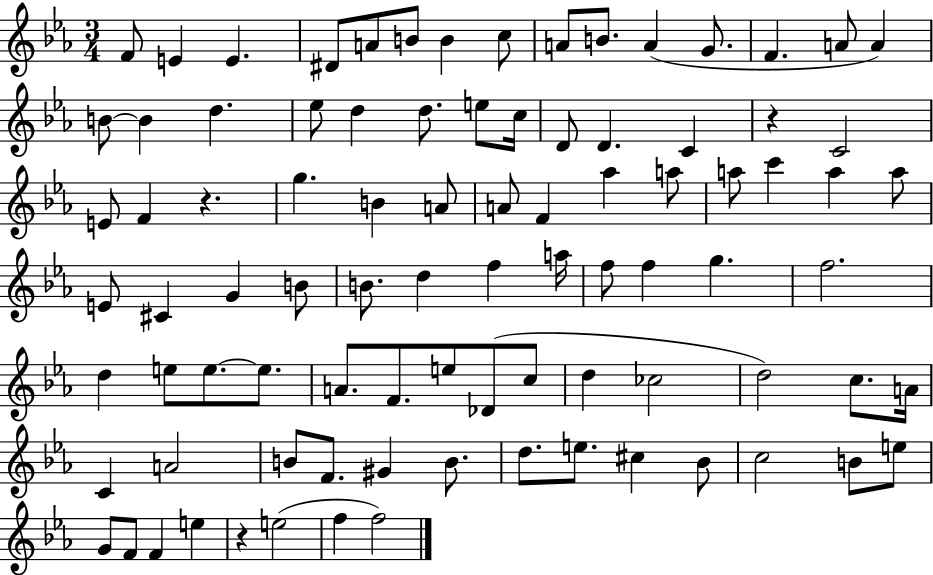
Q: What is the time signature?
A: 3/4